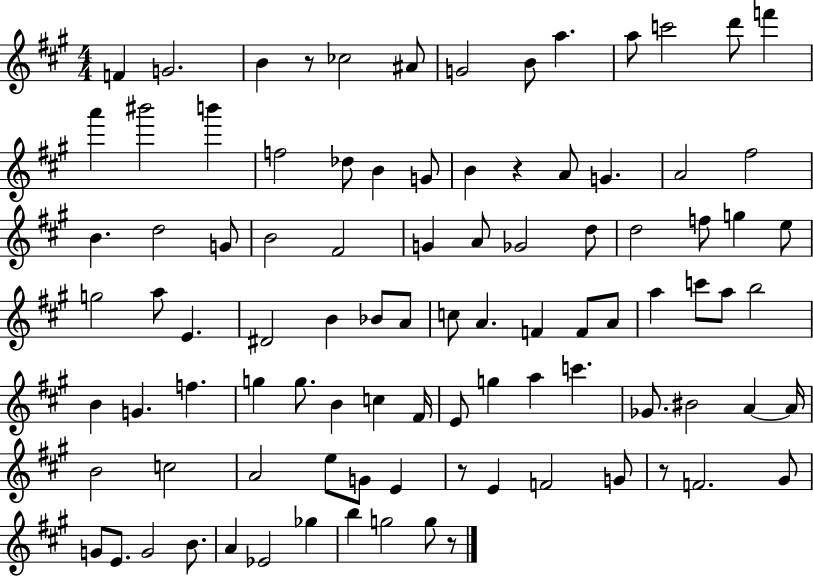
X:1
T:
M:4/4
L:1/8
K:A
=F2 =G6 | B2 z _c4 ^A | =G4 B a3 | a =c'4 d' =f'2 |
a'2 ^b'4 =b'2 | =f4 _d B2 =G | B2 z2 A =G3 | A4 f4 |
B3 d4 =G | B4 F4 | =G2 A _G4 d | d4 =f =g2 e |
=g4 a E3 | ^D4 B2 _B A | =c A3 =F2 =F A | a2 =c' a b4 |
B2 =G3 =f3 | =g2 =g3/2 B2 =c2 F/2 | E =g2 a2 =c'3 | _G3/2 ^B4 A2- A/2 |
B4 =c4 | A4 e =G E2 | z E2 =F4 =G | z =F6 G |
=G E3/2 =G4 B3/2 | A2 _E4 _g2 | b2 =g4 =g z |]